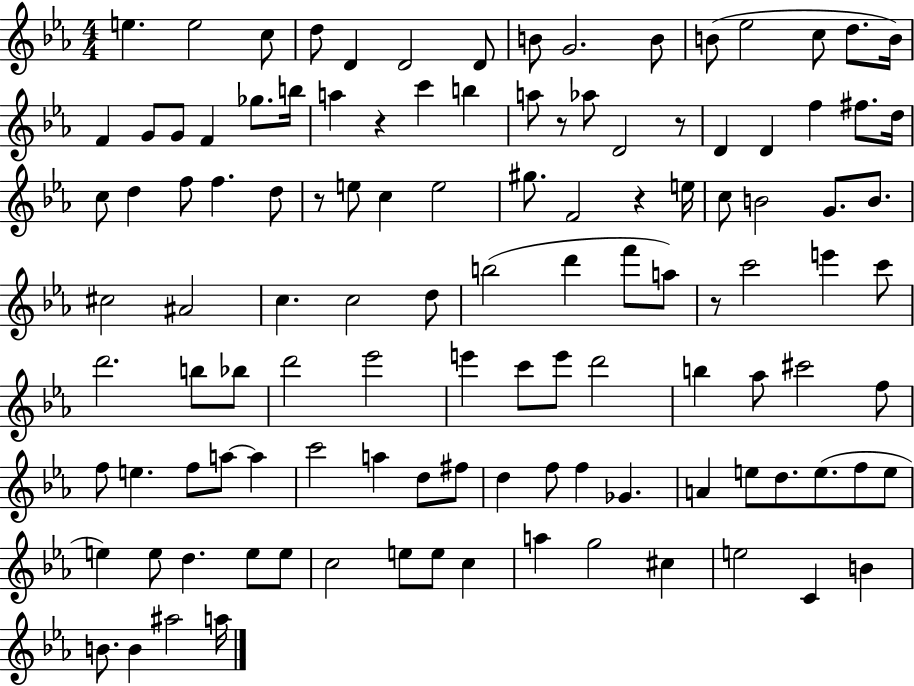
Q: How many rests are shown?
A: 6